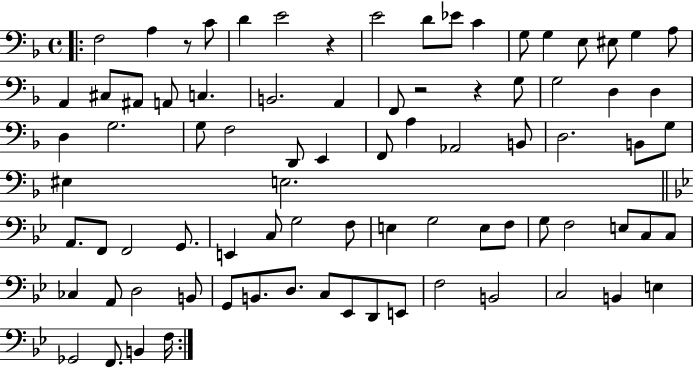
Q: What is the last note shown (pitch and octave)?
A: F3